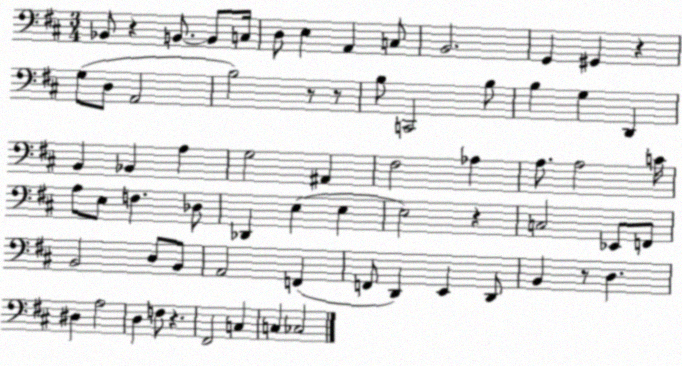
X:1
T:
M:3/4
L:1/8
K:D clef=bass
_B,, z2 =B,,3/2- =B,, =C,/2 | D, E,2 A,,2 =C, | B,,6 | G,,2 ^G,,2 z2 |
(G, D, A,,4 | B,4) z z | B, =C,,4 B, | B,2 G,2 D,,2 |
B,,2 _B,,2 A,2 | G,4 ^A,,2 | F,4 _A,2 | A,3/2 A,4 =C/2 |
A, E, =F,3 _D, | _D,,2 (E,2 E,2 | E,4) z2 | =C,4 _E,, =F,, |
B,,4 D, B,, | A,,4 (=F,,2 | =F,, D,,2) E,,2 D,, | B,,2 z D,3 |
^D,2 A,4 | D,2 =F, z3 | F,,4 =C,2 | =C,2 _C,4 |]